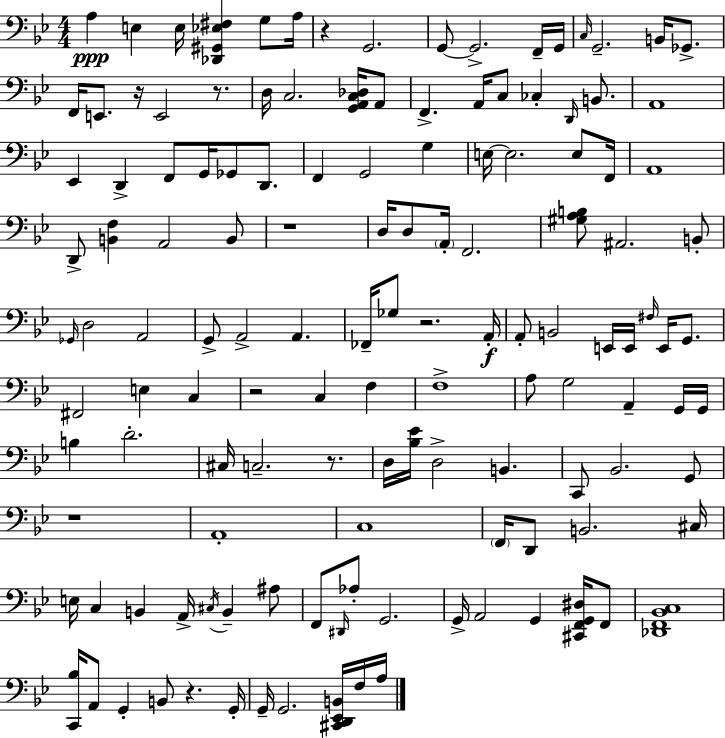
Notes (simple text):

A3/q E3/q E3/s [Db2,G#2,Eb3,F#3]/q G3/e A3/s R/q G2/h. G2/e G2/h. F2/s G2/s {C3/s} G2/h. B2/s Gb2/e. F2/s E2/e. R/s E2/h R/e. D3/s C3/h. [G2,A2,C3,Db3]/s A2/e F2/q. A2/s C3/e Cb3/q {D2/s} B2/e. A2/w Eb2/q D2/q F2/e G2/s Gb2/e D2/e. F2/q G2/h G3/q E3/s E3/h. E3/e F2/s A2/w D2/e [B2,F3]/q A2/h B2/e R/w D3/s D3/e A2/s F2/h. [G#3,A3,B3]/e A#2/h. B2/e {Gb2/s} D3/h A2/h G2/e A2/h A2/q. Fb2/s Gb3/e R/h. A2/s A2/e B2/h E2/s E2/s {F#3/s} E2/s G2/e. F#2/h E3/q C3/q R/h C3/q F3/q F3/w A3/e G3/h A2/q G2/s G2/s B3/q D4/h. C#3/s C3/h. R/e. D3/s [Bb3,Eb4]/s D3/h B2/q. C2/e Bb2/h. G2/e R/w A2/w C3/w F2/s D2/e B2/h. C#3/s E3/s C3/q B2/q A2/s {C#3/s} B2/q A#3/e F2/e {D#2/s} Ab3/e G2/h. G2/s A2/h G2/q [C#2,F2,G2,D#3]/s F2/e [Db2,F2,Bb2,C3]/w [C2,Bb3]/s A2/e G2/q B2/e R/q. G2/s G2/s G2/h. [C#2,D2,Eb2,B2]/s F3/s A3/s